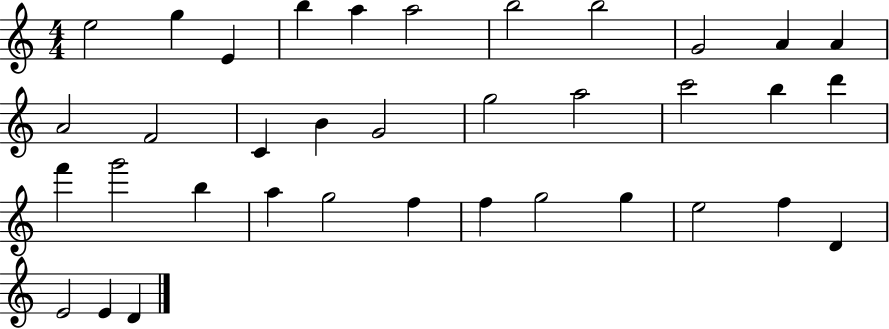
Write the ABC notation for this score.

X:1
T:
M:4/4
L:1/8
K:C
e4 g2 E2 | b2 a2 a4 | b4 b4 | G4 A2 A2 |
A4 F4 | C2 B2 G4 | g4 a4 | c'4 b2 d'2 |
f'2 g'4 b2 | a2 g4 f2 | f2 g4 g2 | e4 f2 D2 |
E4 E2 D2 |]